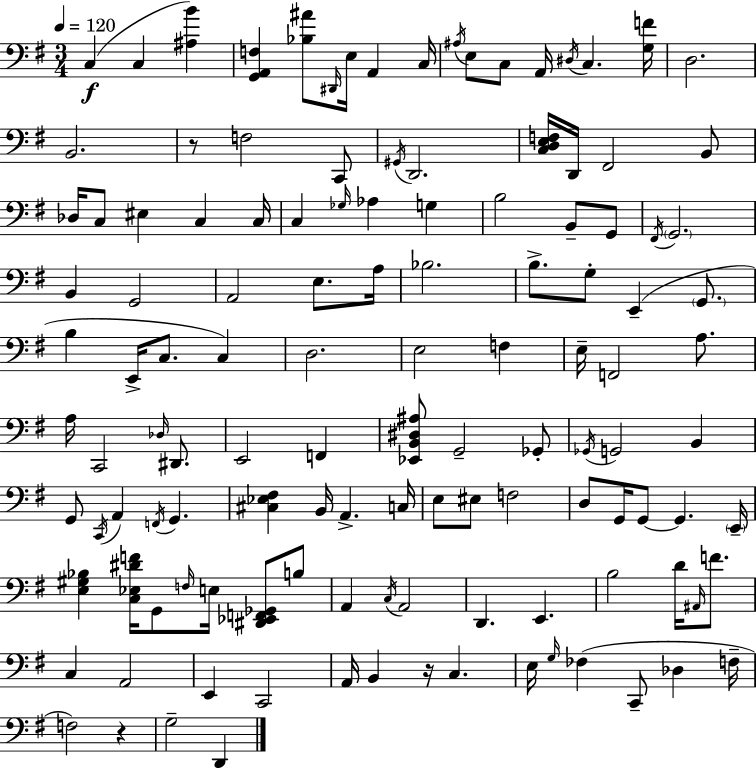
C3/q C3/q [A#3,B4]/q [G2,A2,F3]/q [Bb3,A#4]/e {D#2/s} E3/s A2/q C3/s {A#3/s} E3/e C3/e A2/s {D#3/s} C3/q. [G3,F4]/s D3/h. B2/h. R/e F3/h C2/e {G#2/s} D2/h. [C3,D3,E3,F3]/s D2/s F#2/h B2/e Db3/s C3/e E#3/q C3/q C3/s C3/q {Gb3/s} Ab3/q G3/q B3/h B2/e G2/e {F#2/s} G2/h. B2/q G2/h A2/h E3/e. A3/s Bb3/h. B3/e. G3/e E2/q G2/e. B3/q E2/s C3/e. C3/q D3/h. E3/h F3/q E3/s F2/h A3/e. A3/s C2/h {Db3/s} D#2/e. E2/h F2/q [Eb2,B2,D#3,A#3]/e G2/h Gb2/e {Gb2/s} G2/h B2/q G2/e {C2/s} A2/q {F2/s} G2/q. [C#3,Eb3,F#3]/q B2/s A2/q. C3/s E3/e E#3/e F3/h D3/e G2/s G2/e G2/q. E2/s [E3,G#3,Bb3]/q [C3,Eb3,D#4,F4]/s G2/e {F3/s} E3/s [D#2,Eb2,F2,Gb2]/e B3/e A2/q {C3/s} A2/h D2/q. E2/q. B3/h D4/s {A#2/s} F4/e. C3/q A2/h E2/q C2/h A2/s B2/q R/s C3/q. E3/s {G3/s} Fb3/q C2/e Db3/q F3/s F3/h R/q G3/h D2/q